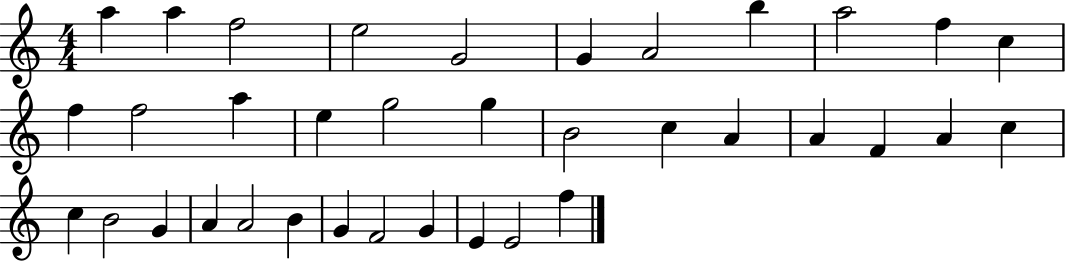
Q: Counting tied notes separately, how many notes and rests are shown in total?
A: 36